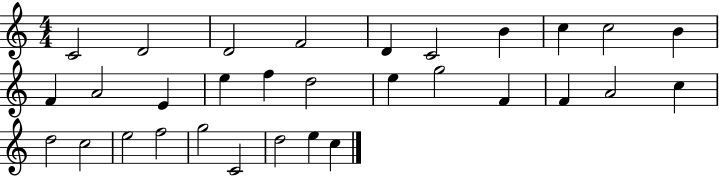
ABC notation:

X:1
T:
M:4/4
L:1/8
K:C
C4 D4 | D4 F4 | D2 C4 B2 | c2 c4 B2 |
F2 A4 E2 | e2 f2 d4 | e2 g4 F2 | F2 A4 c2 |
d4 c4 | e4 f4 | g4 C4 | d4 e2 c2 |]